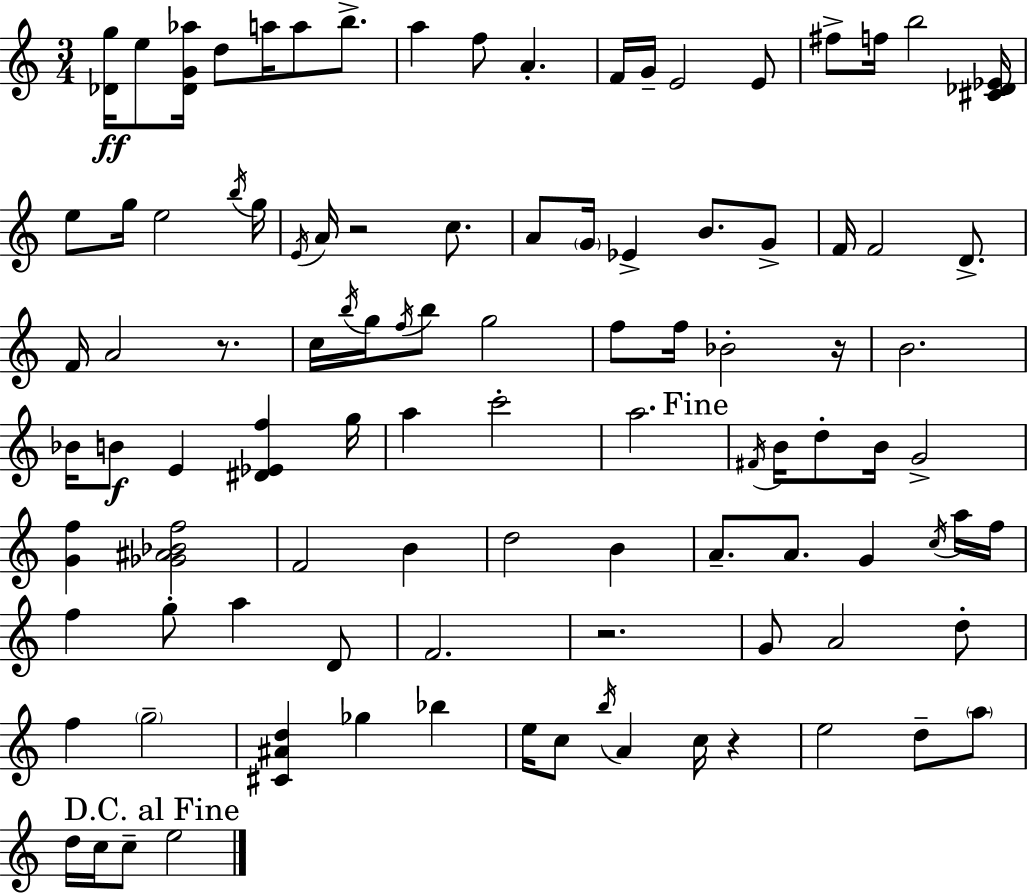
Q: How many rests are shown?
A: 5